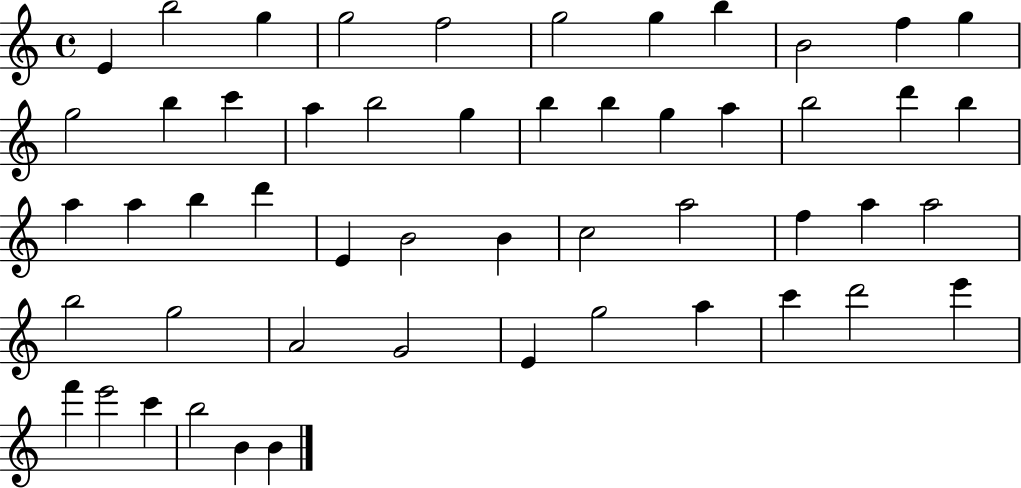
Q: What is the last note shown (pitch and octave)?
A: B4